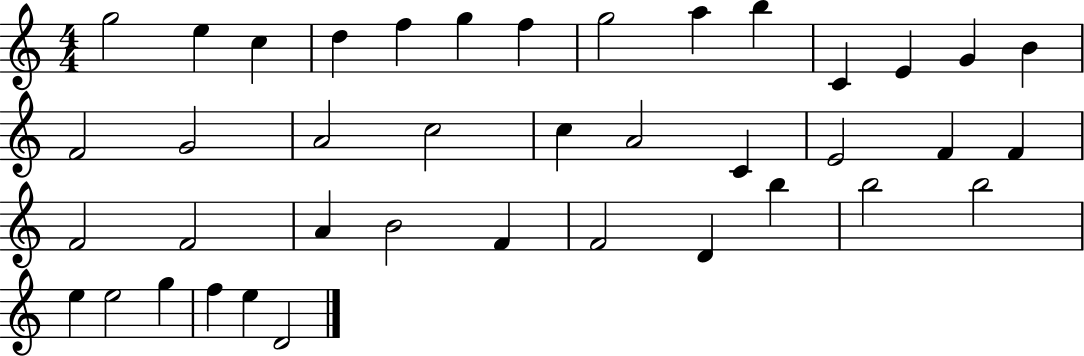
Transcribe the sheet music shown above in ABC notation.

X:1
T:
M:4/4
L:1/8
K:C
g4 e2 c2 | d2 f2 g2 f2 | g4 a2 b2 | C2 E2 G2 B2 |
F4 G4 | A4 c4 | c2 A4 C2 | E4 F2 F2 |
F4 F4 | A2 B4 F2 | F4 D2 b2 | b4 b4 |
e2 e4 g2 | f2 e2 D4 |]